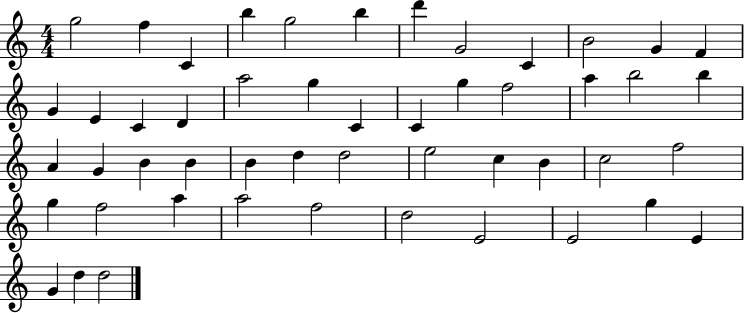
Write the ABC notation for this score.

X:1
T:
M:4/4
L:1/8
K:C
g4 f2 C2 | b2 g4 b2 | d'2 G4 C2 | B4 G2 F2 |
G2 E2 C2 D2 | a4 g2 C2 | C2 g2 f4 | a2 b4 b2 |
A2 G2 B2 B2 | B2 d2 d4 | e4 c2 B2 | c4 f4 |
g2 f4 a2 | a4 f4 | d4 E4 | E4 g2 E2 |
G2 d2 d4 |]